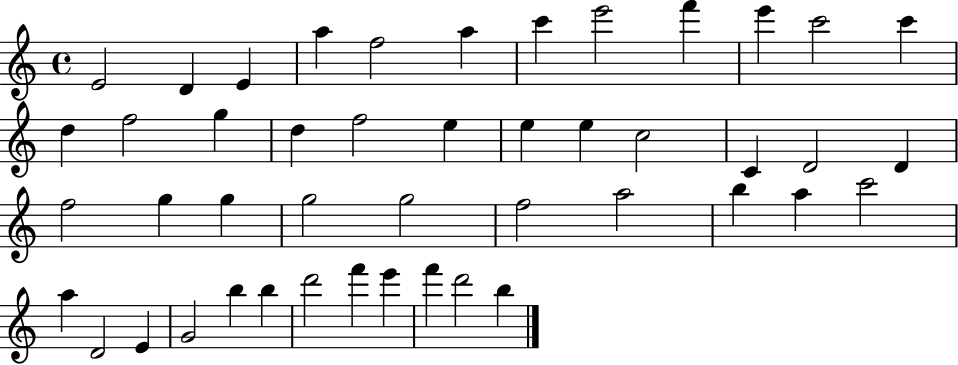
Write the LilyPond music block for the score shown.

{
  \clef treble
  \time 4/4
  \defaultTimeSignature
  \key c \major
  e'2 d'4 e'4 | a''4 f''2 a''4 | c'''4 e'''2 f'''4 | e'''4 c'''2 c'''4 | \break d''4 f''2 g''4 | d''4 f''2 e''4 | e''4 e''4 c''2 | c'4 d'2 d'4 | \break f''2 g''4 g''4 | g''2 g''2 | f''2 a''2 | b''4 a''4 c'''2 | \break a''4 d'2 e'4 | g'2 b''4 b''4 | d'''2 f'''4 e'''4 | f'''4 d'''2 b''4 | \break \bar "|."
}